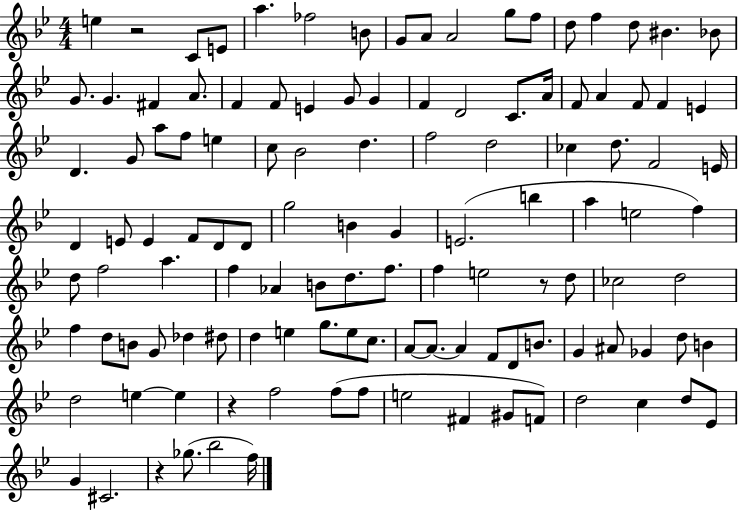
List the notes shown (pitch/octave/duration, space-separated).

E5/q R/h C4/e E4/e A5/q. Fb5/h B4/e G4/e A4/e A4/h G5/e F5/e D5/e F5/q D5/e B#4/q. Bb4/e G4/e. G4/q. F#4/q A4/e. F4/q F4/e E4/q G4/e G4/q F4/q D4/h C4/e. A4/s F4/e A4/q F4/e F4/q E4/q D4/q. G4/e A5/e F5/e E5/q C5/e Bb4/h D5/q. F5/h D5/h Cb5/q D5/e. F4/h E4/s D4/q E4/e E4/q F4/e D4/e D4/e G5/h B4/q G4/q E4/h. B5/q A5/q E5/h F5/q D5/e F5/h A5/q. F5/q Ab4/q B4/e D5/e. F5/e. F5/q E5/h R/e D5/e Cb5/h D5/h F5/q D5/e B4/e G4/e Db5/q D#5/e D5/q E5/q G5/e. E5/e C5/e. A4/e A4/e. A4/q F4/e D4/e B4/e. G4/q A#4/e Gb4/q D5/e B4/q D5/h E5/q E5/q R/q F5/h F5/e F5/e E5/h F#4/q G#4/e F4/e D5/h C5/q D5/e Eb4/e G4/q C#4/h. R/q Gb5/e. Bb5/h F5/s